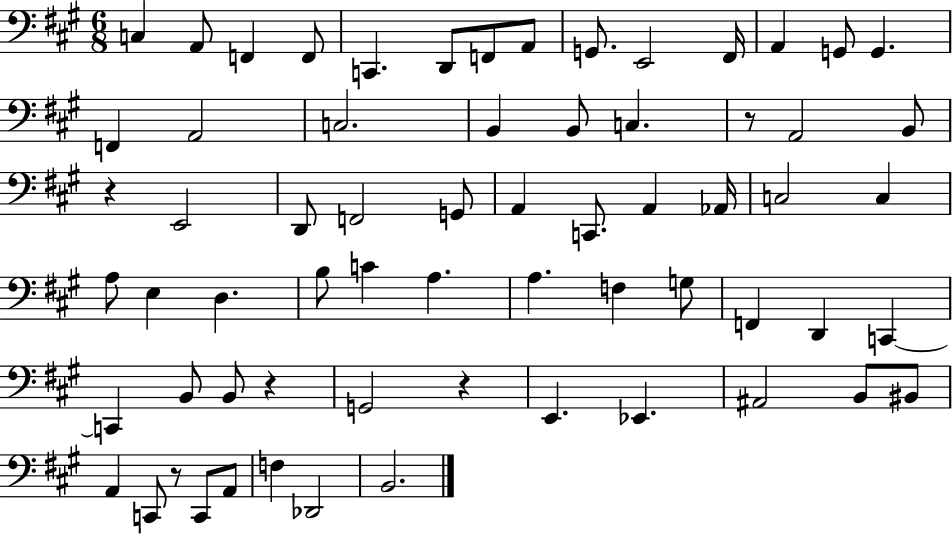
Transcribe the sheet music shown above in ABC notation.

X:1
T:
M:6/8
L:1/8
K:A clef=bass
=C,2 A,, =F,,2 =F,, | =C,,3 D,, =F,, A,, | =G,,3/2 E,,4 F,,/2 | A,,2 =G,, =G,,3 |
=F,,2 A,,4 | =C,6 | B,,2 B,, =C,3 | z A,,4 B,, |
z2 E,,4 | D,, =F,,4 =G,, | A,,2 =C,,3/2 A,,2 _A,,/2 | =C,4 =C,2 |
A, E,2 D,3 | B, =C2 A,3 | A,3 =F,2 =G, | =F,,2 D,,2 =C,,2- |
=C,,2 B,, B,, z2 | =G,,4 z2 | E,,3 _E,,3 | ^A,,4 B,, ^B,, |
A,,2 =C,, z =C,, A,, | =F,2 _D,,4 | B,,6 |]